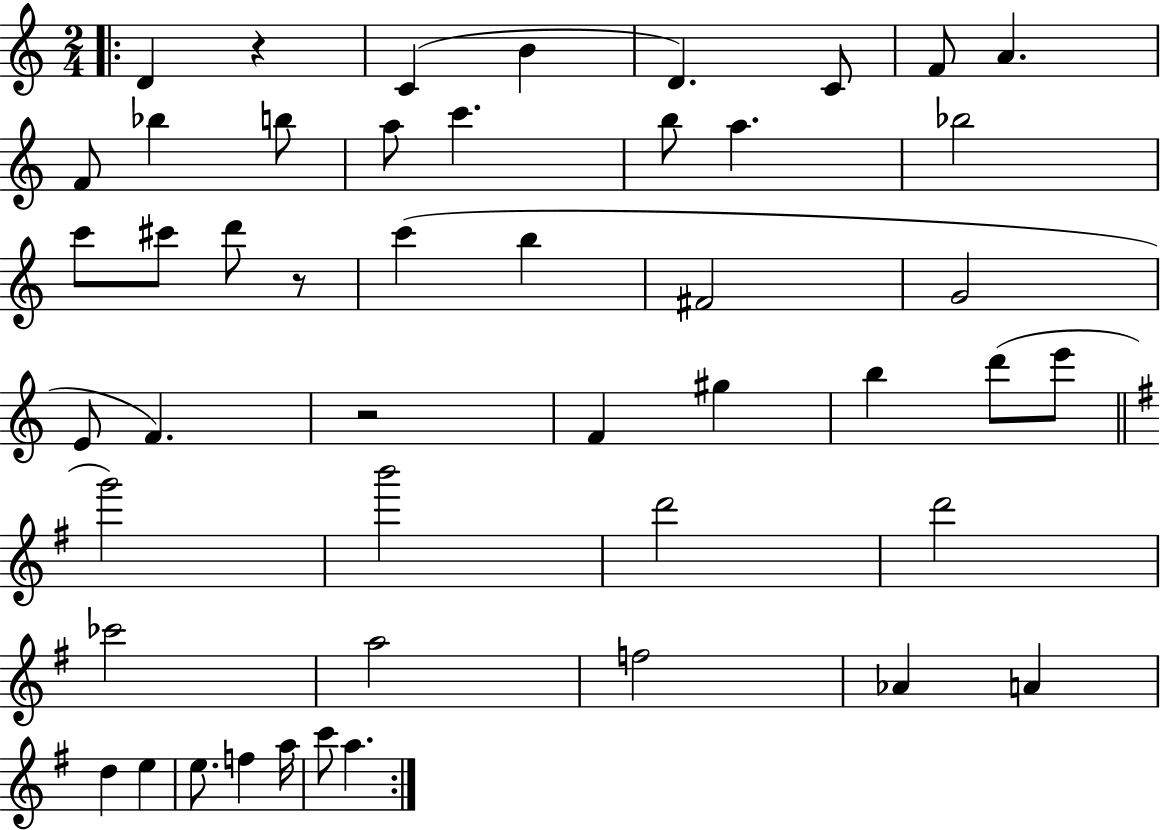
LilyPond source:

{
  \clef treble
  \numericTimeSignature
  \time 2/4
  \key c \major
  \repeat volta 2 { \bar ".|:" d'4 r4 | c'4( b'4 | d'4.) c'8 | f'8 a'4. | \break f'8 bes''4 b''8 | a''8 c'''4. | b''8 a''4. | bes''2 | \break c'''8 cis'''8 d'''8 r8 | c'''4( b''4 | fis'2 | g'2 | \break e'8 f'4.) | r2 | f'4 gis''4 | b''4 d'''8( e'''8 | \break \bar "||" \break \key e \minor g'''2) | b'''2 | d'''2 | d'''2 | \break ces'''2 | a''2 | f''2 | aes'4 a'4 | \break d''4 e''4 | e''8. f''4 a''16 | c'''8 a''4. | }
}